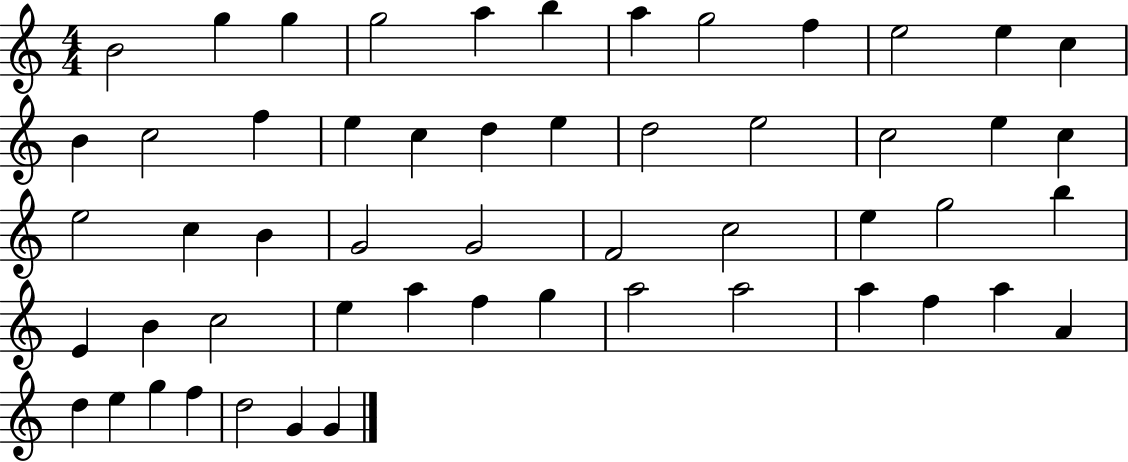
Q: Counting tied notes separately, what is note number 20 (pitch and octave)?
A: D5